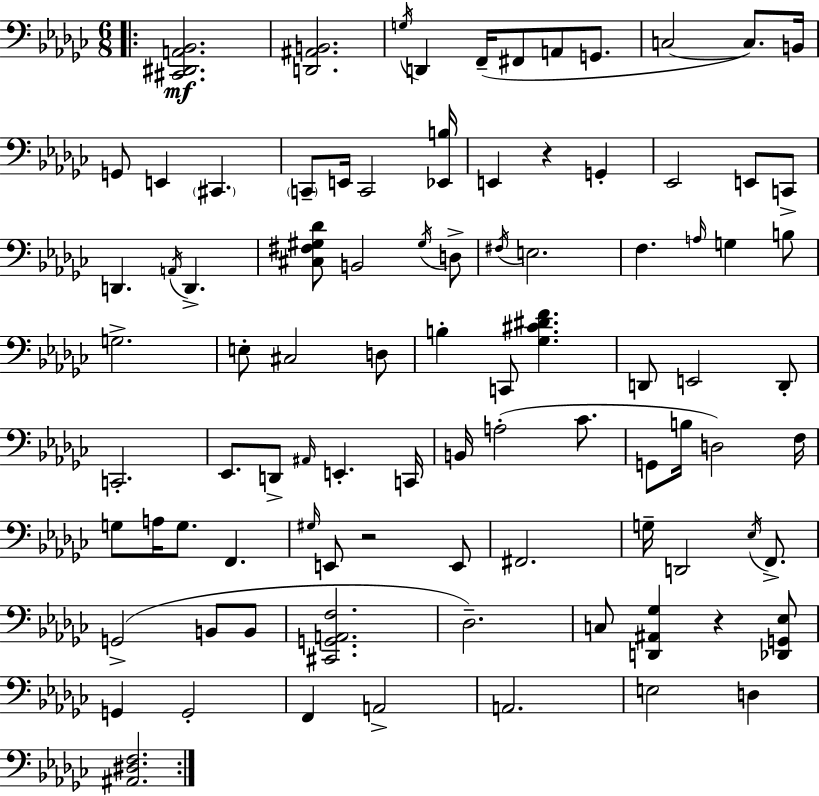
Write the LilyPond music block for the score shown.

{
  \clef bass
  \numericTimeSignature
  \time 6/8
  \key ees \minor
  \repeat volta 2 { \bar ".|:" <cis, dis, a, bes,>2.\mf | <d, ais, b,>2. | \acciaccatura { g16 } d,4 f,16--( fis,8 a,8 g,8. | c2~ c8.) b,16 | \break g,8 e,4 \parenthesize cis,4. | \parenthesize c,8-- e,16 c,2 <ees, b>16 | e,4 r4 g,4-. | ees,2 e,8 c,8-> | \break d,4. \acciaccatura { a,16 } d,4.-> | <cis fis gis des'>8 b,2 \acciaccatura { gis16 } d8-> | \acciaccatura { fis16 } e2. | f4. \grace { a16 } g4 b8 | \break g2.-> | e8-. cis2 d8 | b4-. c,8 <ges cis' dis' f'>4. | d,8 e,2 d,8-. | \break c,2.-. | ees,8. d,8-> \grace { ais,16 } e,4.-. c,16 | b,16 a2-.( ces'8. | g,8 b16 d2) f16 | \break g8 a16 g8. f,4. | \grace { gis16 } e,8 r2 e,8 | fis,2. | g16-- d,2 \acciaccatura { ees16 } f,8.-> | \break g,2->( b,8 b,8 | <cis, g, a, f>2. | des2.--) | c8 <d, ais, ges>4 r4 <des, g, ees>8 | \break g,4 g,2-. | f,4 a,2-> | a,2. | e2 d4 | \break <ais, dis f>2. | }
}